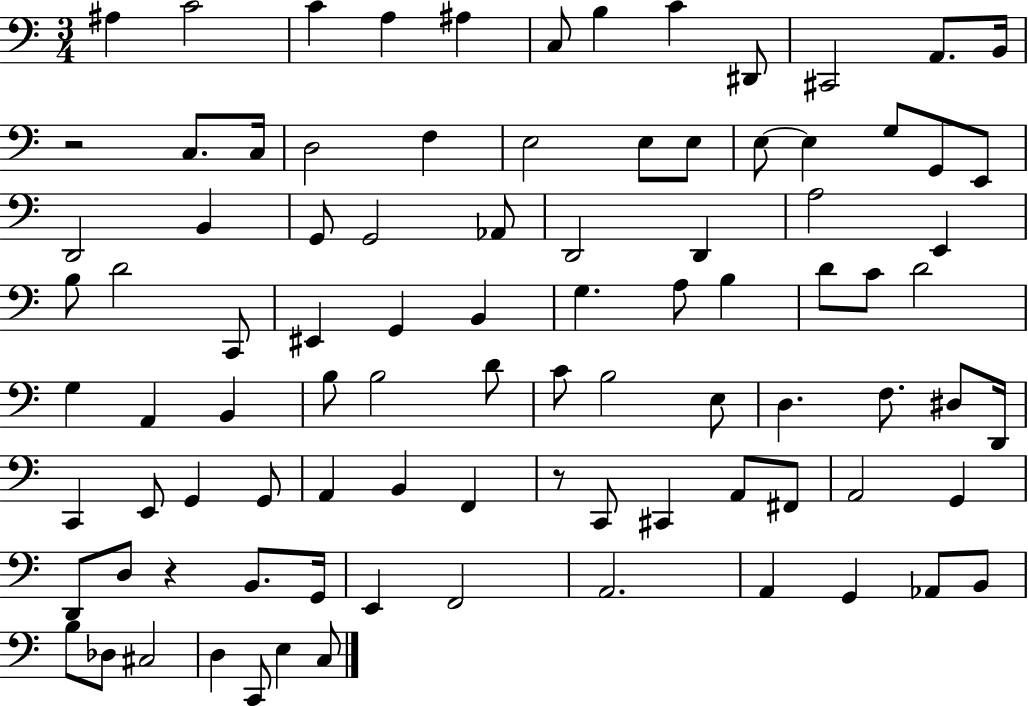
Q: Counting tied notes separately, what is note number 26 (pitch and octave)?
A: B2